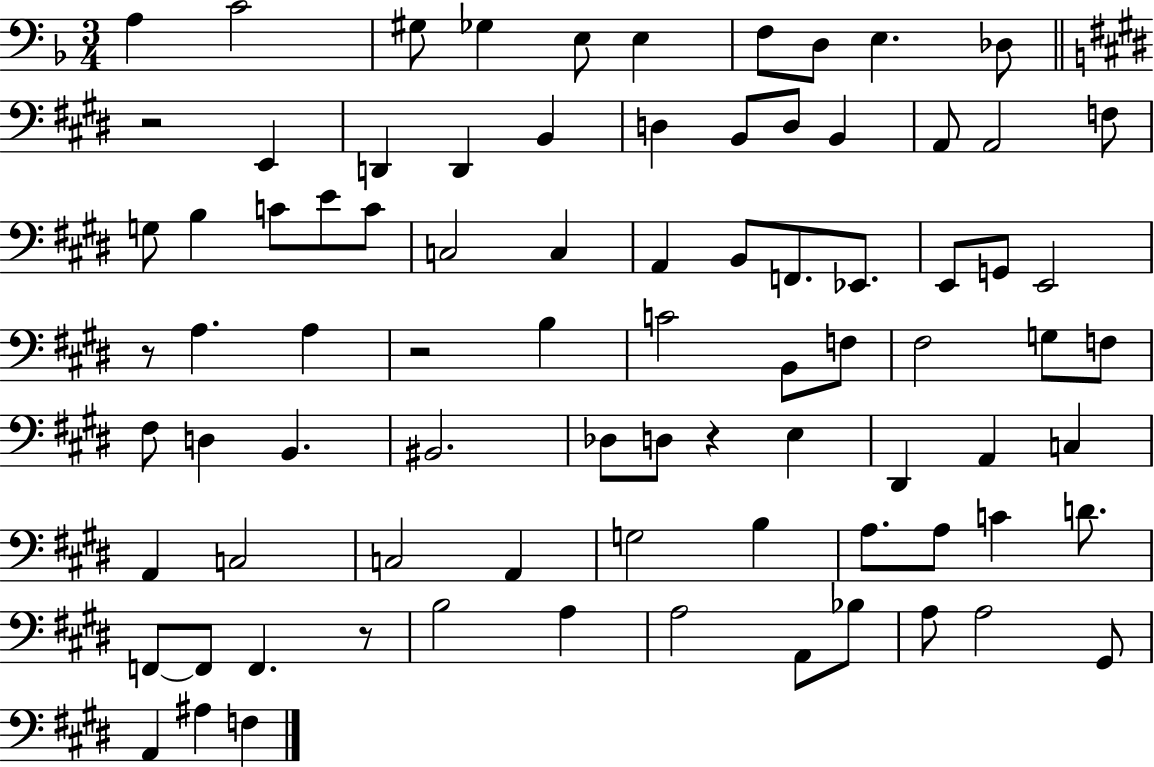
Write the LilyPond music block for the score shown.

{
  \clef bass
  \numericTimeSignature
  \time 3/4
  \key f \major
  a4 c'2 | gis8 ges4 e8 e4 | f8 d8 e4. des8 | \bar "||" \break \key e \major r2 e,4 | d,4 d,4 b,4 | d4 b,8 d8 b,4 | a,8 a,2 f8 | \break g8 b4 c'8 e'8 c'8 | c2 c4 | a,4 b,8 f,8. ees,8. | e,8 g,8 e,2 | \break r8 a4. a4 | r2 b4 | c'2 b,8 f8 | fis2 g8 f8 | \break fis8 d4 b,4. | bis,2. | des8 d8 r4 e4 | dis,4 a,4 c4 | \break a,4 c2 | c2 a,4 | g2 b4 | a8. a8 c'4 d'8. | \break f,8~ f,8 f,4. r8 | b2 a4 | a2 a,8 bes8 | a8 a2 gis,8 | \break a,4 ais4 f4 | \bar "|."
}